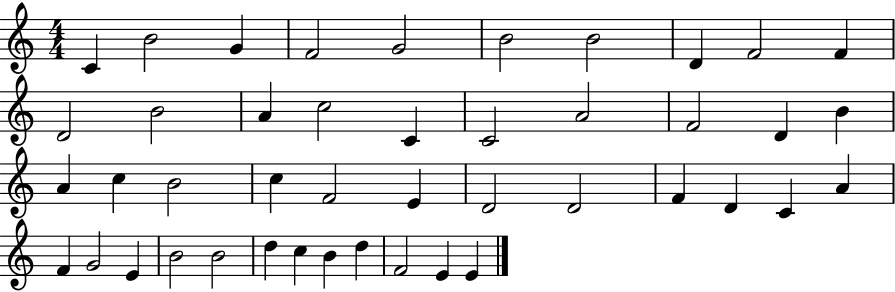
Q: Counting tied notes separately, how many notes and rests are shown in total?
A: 44